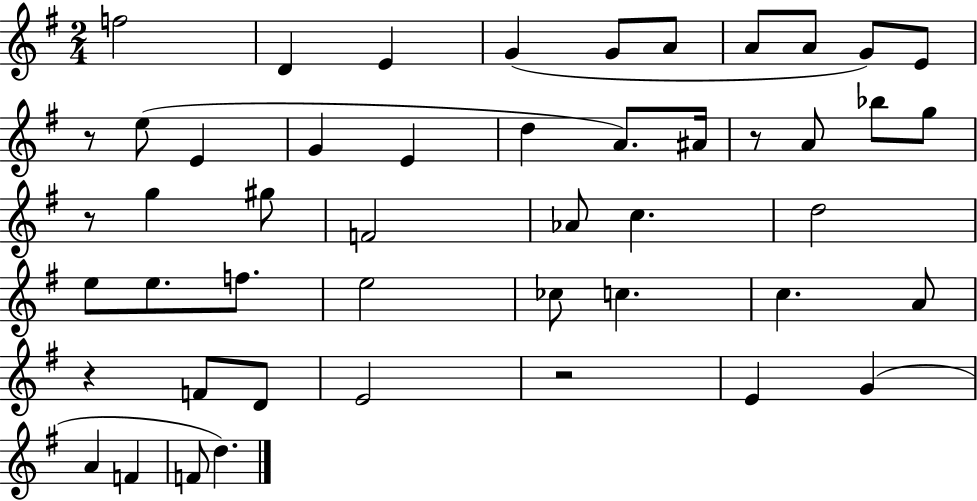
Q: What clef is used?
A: treble